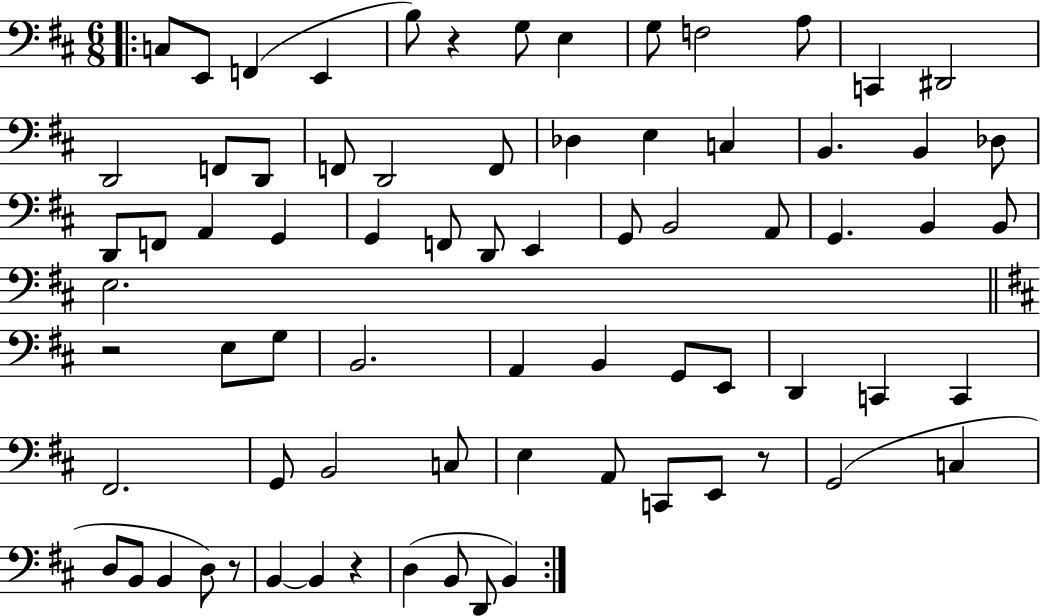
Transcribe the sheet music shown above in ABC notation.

X:1
T:
M:6/8
L:1/8
K:D clef=bass
|: =C, E,, (=F,,2 E,,2 | B,) z2 G, E,2 | G, =F,4 A, | =C,,2 ^D,,4 |
D,,4 =F,, D,, | =F,, D,,4 =F,, | _D,2 E,2 =C,2 | B,,3 B,,2 _D, |
D,, =F,, A,,2 G,,2 | G,,2 =F,, D,, E,,2 | G,, B,,4 A,, | G,,3 B,,2 B,, |
E,6 ||
K:D clef=bass
z4 E, G, | B,,6 | A,,2 B,,2 G,, E,, | D,,2 =C,,2 =C,,2 |
F,,6 | G,, B,,4 =C, | E,2 A,, =C,, E,, z | (G,,4 =C,2 |
D, B,, B,,2 D,) z | B,,2- B,,2 z2 | (D,2 B,, D,, B,,2) :|